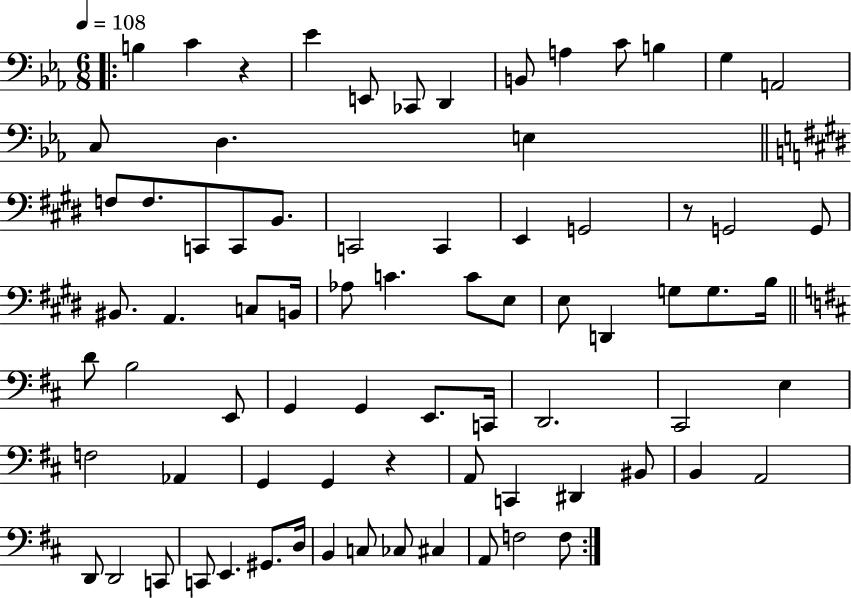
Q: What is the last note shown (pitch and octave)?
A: F3